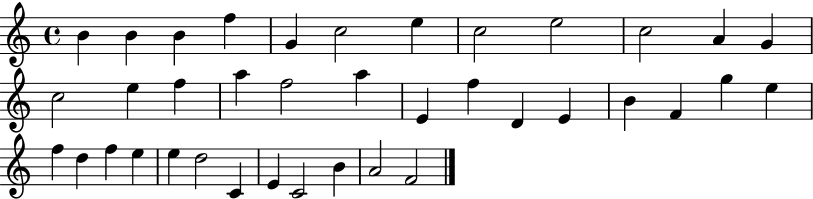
{
  \clef treble
  \time 4/4
  \defaultTimeSignature
  \key c \major
  b'4 b'4 b'4 f''4 | g'4 c''2 e''4 | c''2 e''2 | c''2 a'4 g'4 | \break c''2 e''4 f''4 | a''4 f''2 a''4 | e'4 f''4 d'4 e'4 | b'4 f'4 g''4 e''4 | \break f''4 d''4 f''4 e''4 | e''4 d''2 c'4 | e'4 c'2 b'4 | a'2 f'2 | \break \bar "|."
}